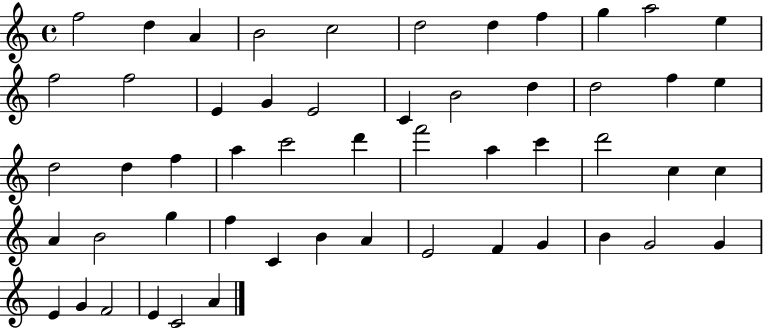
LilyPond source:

{
  \clef treble
  \time 4/4
  \defaultTimeSignature
  \key c \major
  f''2 d''4 a'4 | b'2 c''2 | d''2 d''4 f''4 | g''4 a''2 e''4 | \break f''2 f''2 | e'4 g'4 e'2 | c'4 b'2 d''4 | d''2 f''4 e''4 | \break d''2 d''4 f''4 | a''4 c'''2 d'''4 | f'''2 a''4 c'''4 | d'''2 c''4 c''4 | \break a'4 b'2 g''4 | f''4 c'4 b'4 a'4 | e'2 f'4 g'4 | b'4 g'2 g'4 | \break e'4 g'4 f'2 | e'4 c'2 a'4 | \bar "|."
}